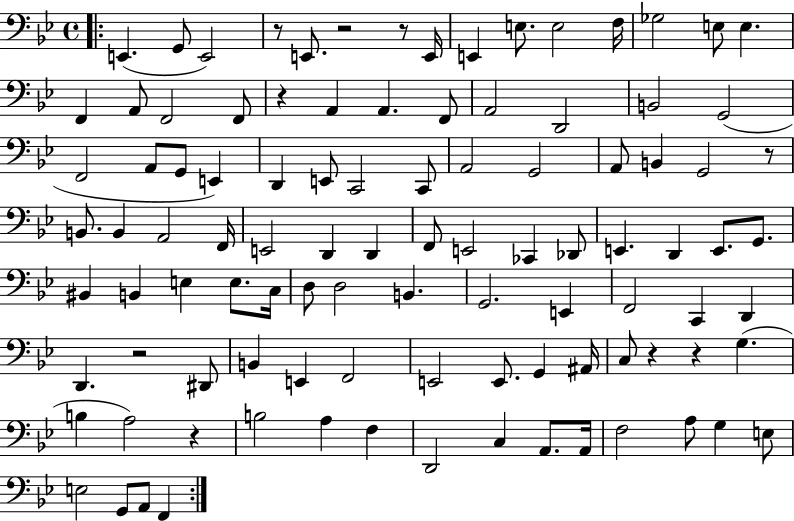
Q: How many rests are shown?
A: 9